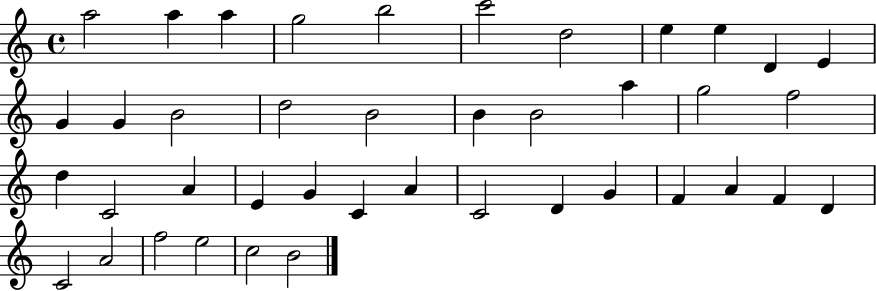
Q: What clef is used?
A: treble